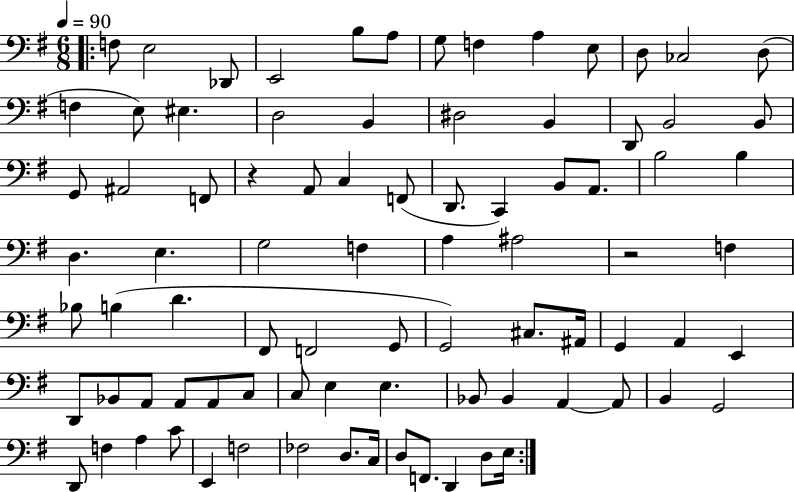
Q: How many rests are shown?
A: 2